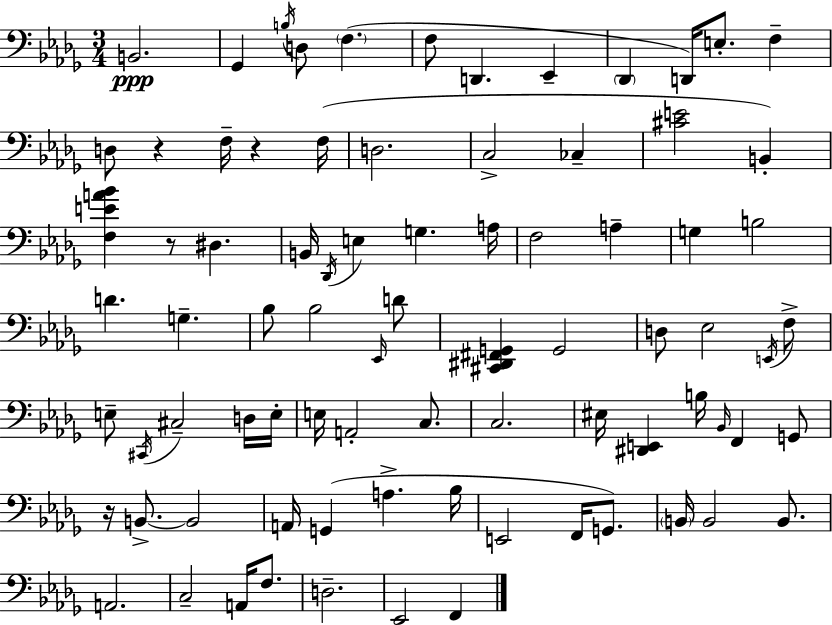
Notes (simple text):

B2/h. Gb2/q {B3/s} D3/e F3/q. F3/e D2/q. Eb2/q Db2/q D2/s E3/e. F3/q D3/e R/q F3/s R/q F3/s D3/h. C3/h Cb3/q [C#4,E4]/h B2/q [F3,E4,A4,Bb4]/q R/e D#3/q. B2/s {Db2/s} E3/q G3/q. A3/s F3/h A3/q G3/q B3/h D4/q. G3/q. Bb3/e Bb3/h {Eb2/s} D4/e [C#2,D#2,F#2,G2]/q G2/h D3/e Eb3/h {E2/s} F3/e E3/e {C#2/s} C#3/h D3/s E3/s E3/s A2/h C3/e. C3/h. E#3/s [D#2,E2]/q B3/s {Bb2/s} F2/q G2/e R/s B2/e. B2/h A2/s G2/q A3/q. Bb3/s E2/h F2/s G2/e. B2/s B2/h B2/e. A2/h. C3/h A2/s F3/e. D3/h. Eb2/h F2/q